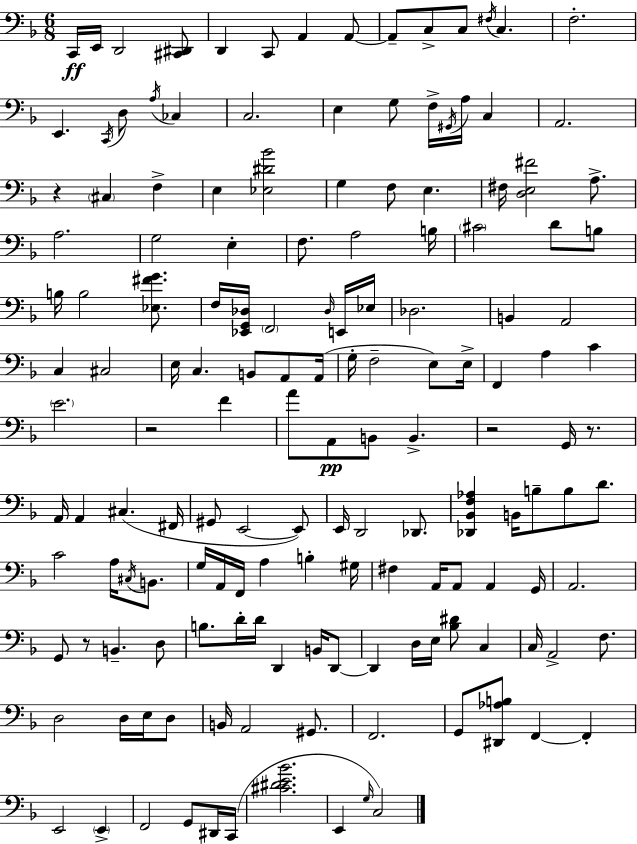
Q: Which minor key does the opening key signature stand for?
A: D minor